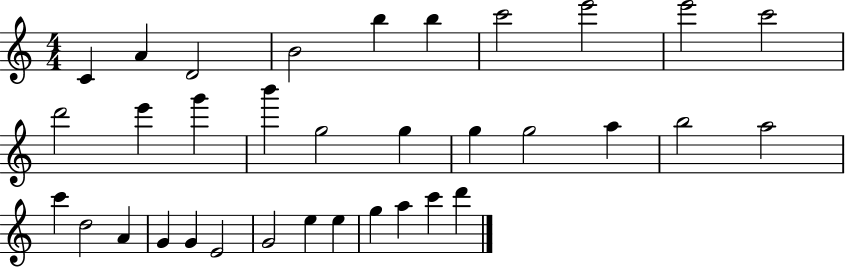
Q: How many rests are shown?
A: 0